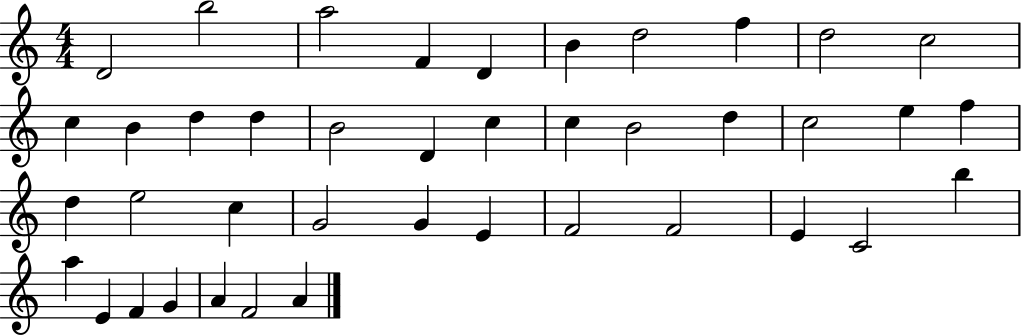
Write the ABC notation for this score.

X:1
T:
M:4/4
L:1/8
K:C
D4 b4 | a4 F2 D2 | B2 d4 f2 | d4 c4 |
c2 B2 d2 d2 | B4 D2 c2 | c2 B4 d2 | c4 e2 f2 |
d2 e4 c2 | G4 G2 E2 | F4 F4 | E2 C4 b2 |
a2 E2 F2 G2 | A2 F4 A2 |]